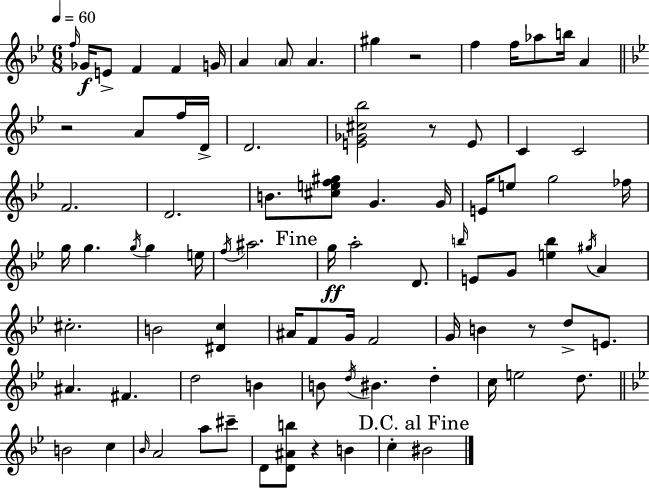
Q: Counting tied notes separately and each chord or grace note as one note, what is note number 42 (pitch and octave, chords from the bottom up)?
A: A5